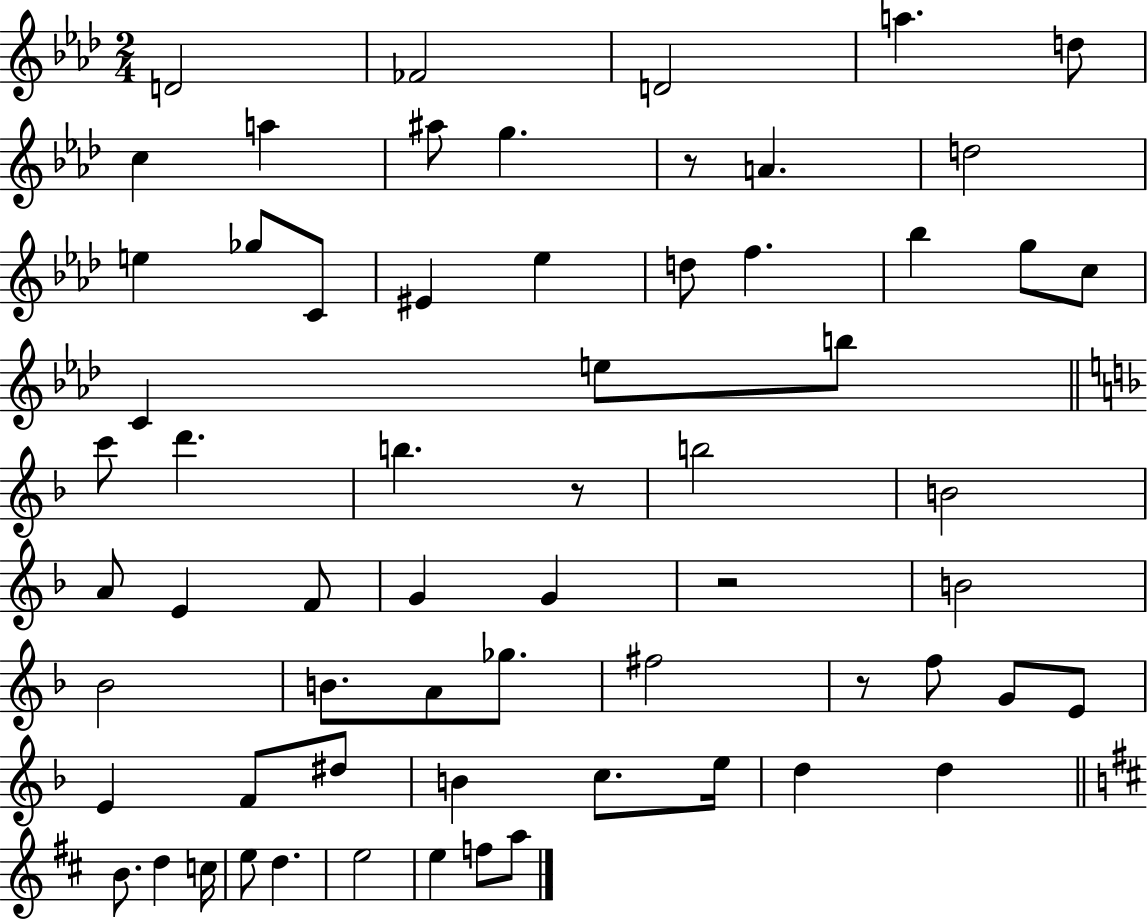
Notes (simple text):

D4/h Fb4/h D4/h A5/q. D5/e C5/q A5/q A#5/e G5/q. R/e A4/q. D5/h E5/q Gb5/e C4/e E#4/q Eb5/q D5/e F5/q. Bb5/q G5/e C5/e C4/q E5/e B5/e C6/e D6/q. B5/q. R/e B5/h B4/h A4/e E4/q F4/e G4/q G4/q R/h B4/h Bb4/h B4/e. A4/e Gb5/e. F#5/h R/e F5/e G4/e E4/e E4/q F4/e D#5/e B4/q C5/e. E5/s D5/q D5/q B4/e. D5/q C5/s E5/e D5/q. E5/h E5/q F5/e A5/e